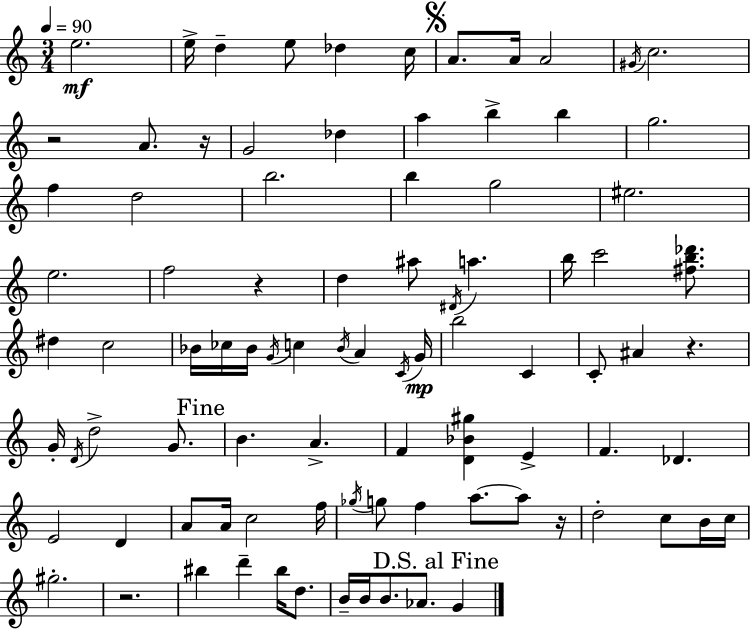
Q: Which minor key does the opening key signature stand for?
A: A minor